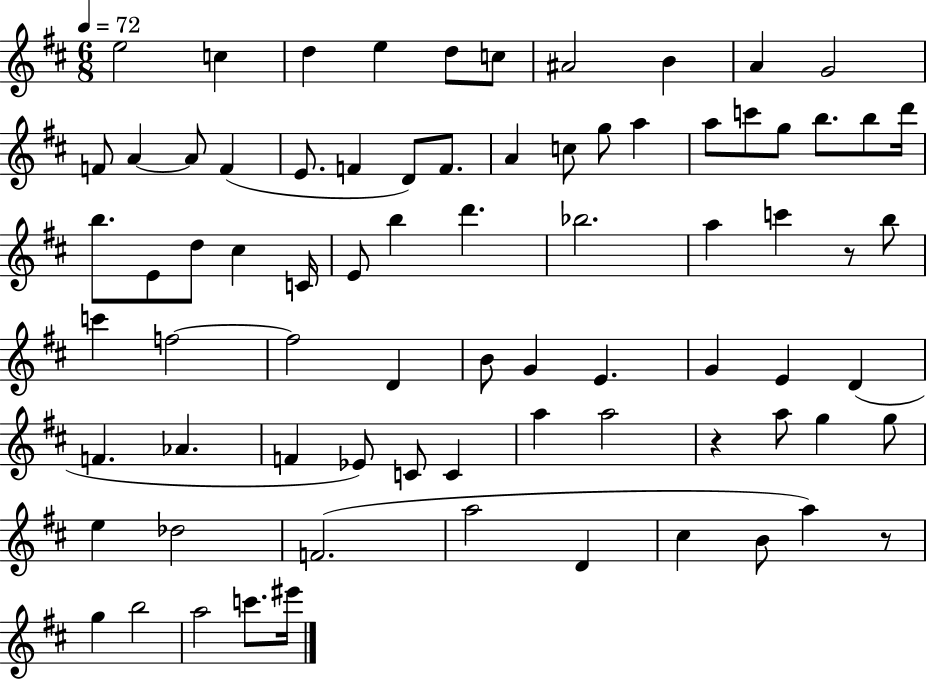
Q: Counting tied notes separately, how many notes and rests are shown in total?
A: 77